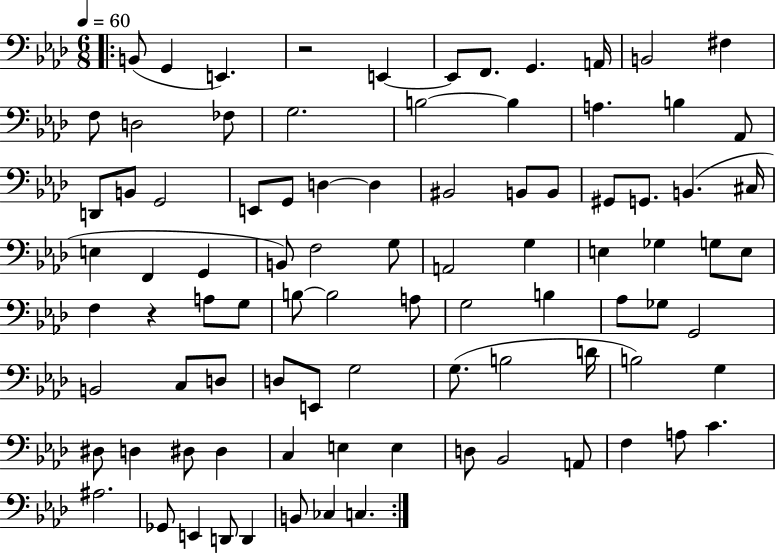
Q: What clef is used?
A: bass